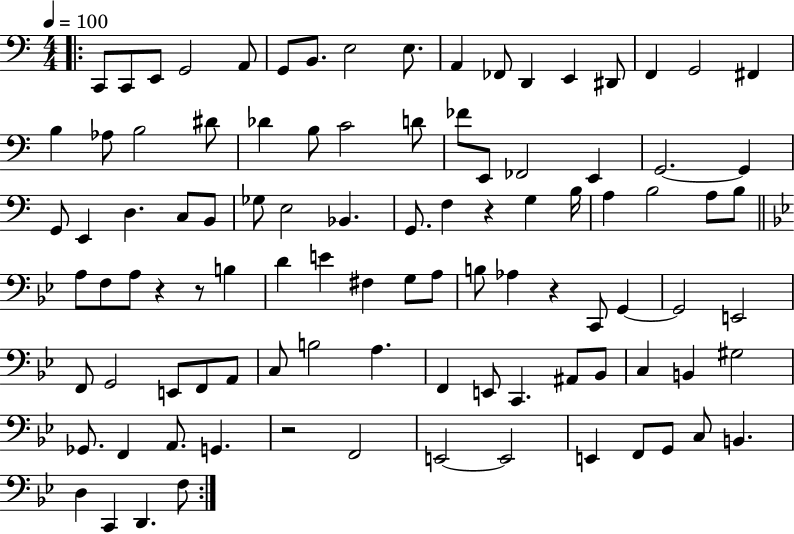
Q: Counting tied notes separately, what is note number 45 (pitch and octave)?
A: B3